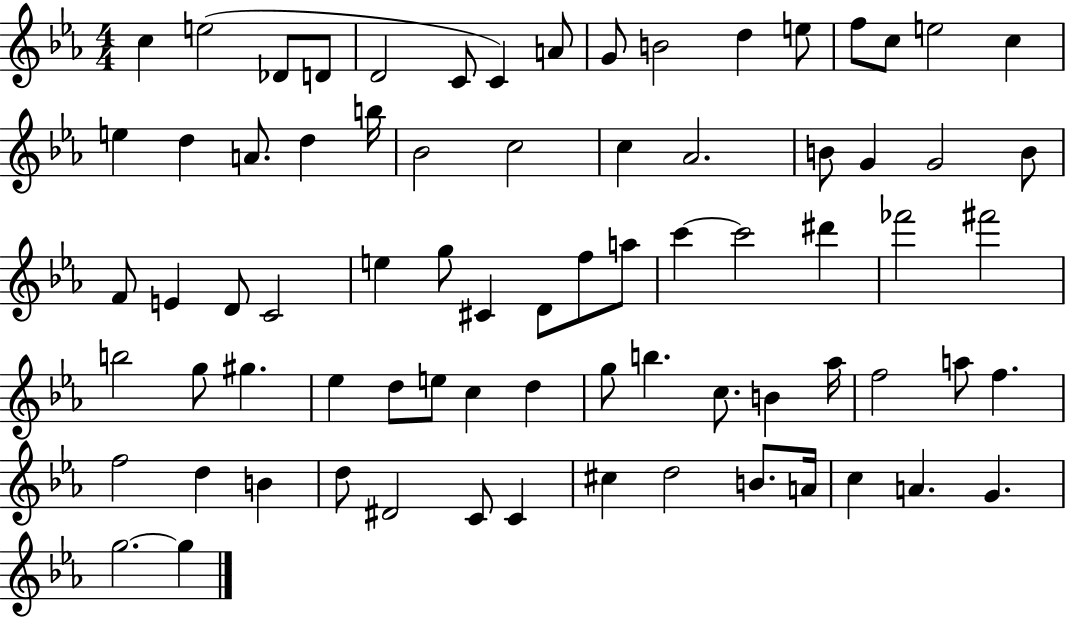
X:1
T:
M:4/4
L:1/8
K:Eb
c2 (=e4 _D =D | D4 C C2) =A | G =B4 d2 =e | f c =e4 c2 |
=e2 d2 =A3/2 d2 =b/2 | B4 c4 | c2 A6 | =B G2 G4 =B |
F =E2 D C4 | =e2 g ^C2 D f =a | c'2- c'4 ^d'2 | _f'4 ^f'4 |
=b4 g ^g3 | e2 d =e c2 d2 | g =b3 c3/2 =B2 a/2 | f4 =a f3 |
f4 d2 =B2 | d ^D4 C C2 | ^c2 d4 =B3/2 =A/2 | c2 =A3 G3 |
g6- g2 |]